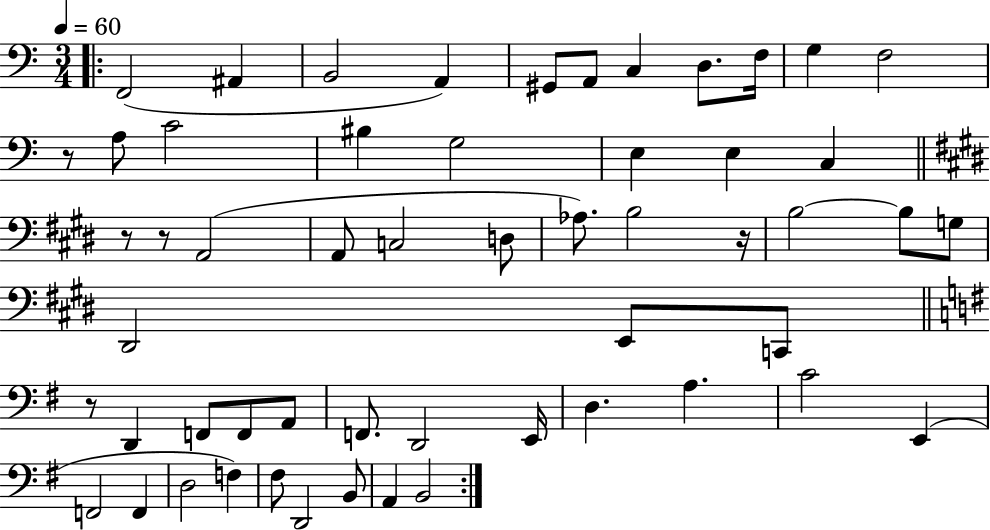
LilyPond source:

{
  \clef bass
  \numericTimeSignature
  \time 3/4
  \key c \major
  \tempo 4 = 60
  \repeat volta 2 { \bar ".|:" f,2( ais,4 | b,2 a,4) | gis,8 a,8 c4 d8. f16 | g4 f2 | \break r8 a8 c'2 | bis4 g2 | e4 e4 c4 | \bar "||" \break \key e \major r8 r8 a,2( | a,8 c2 d8 | aes8.) b2 r16 | b2~ b8 g8 | \break dis,2 e,8 c,8 | \bar "||" \break \key g \major r8 d,4 f,8 f,8 a,8 | f,8. d,2 e,16 | d4. a4. | c'2 e,4( | \break f,2 f,4 | d2 f4) | fis8 d,2 b,8 | a,4 b,2 | \break }
}